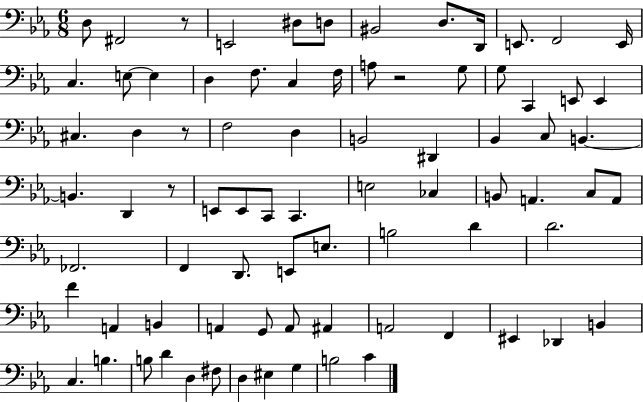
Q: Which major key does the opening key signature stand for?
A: Eb major